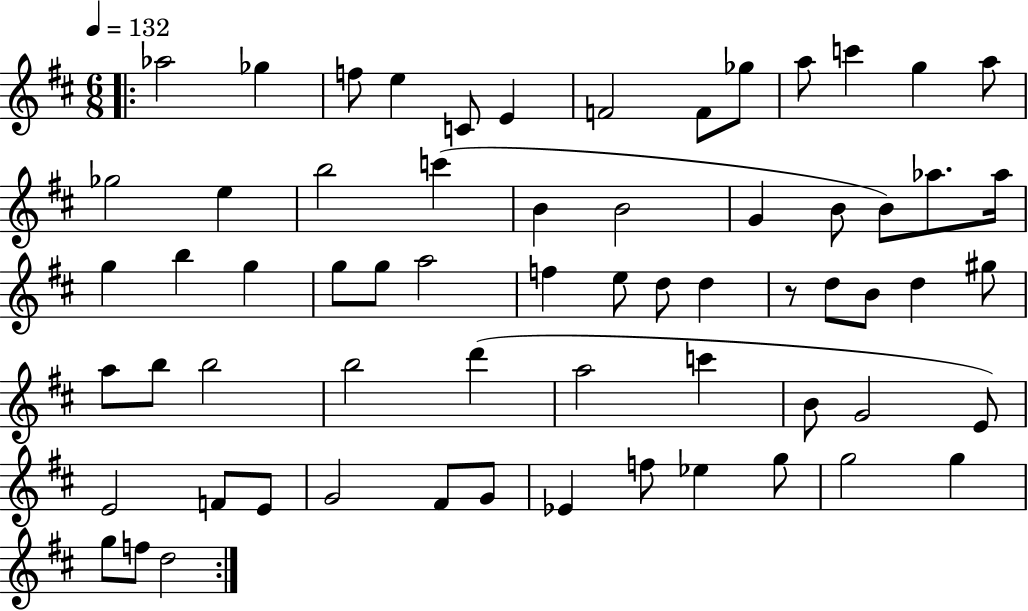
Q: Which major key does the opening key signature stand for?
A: D major